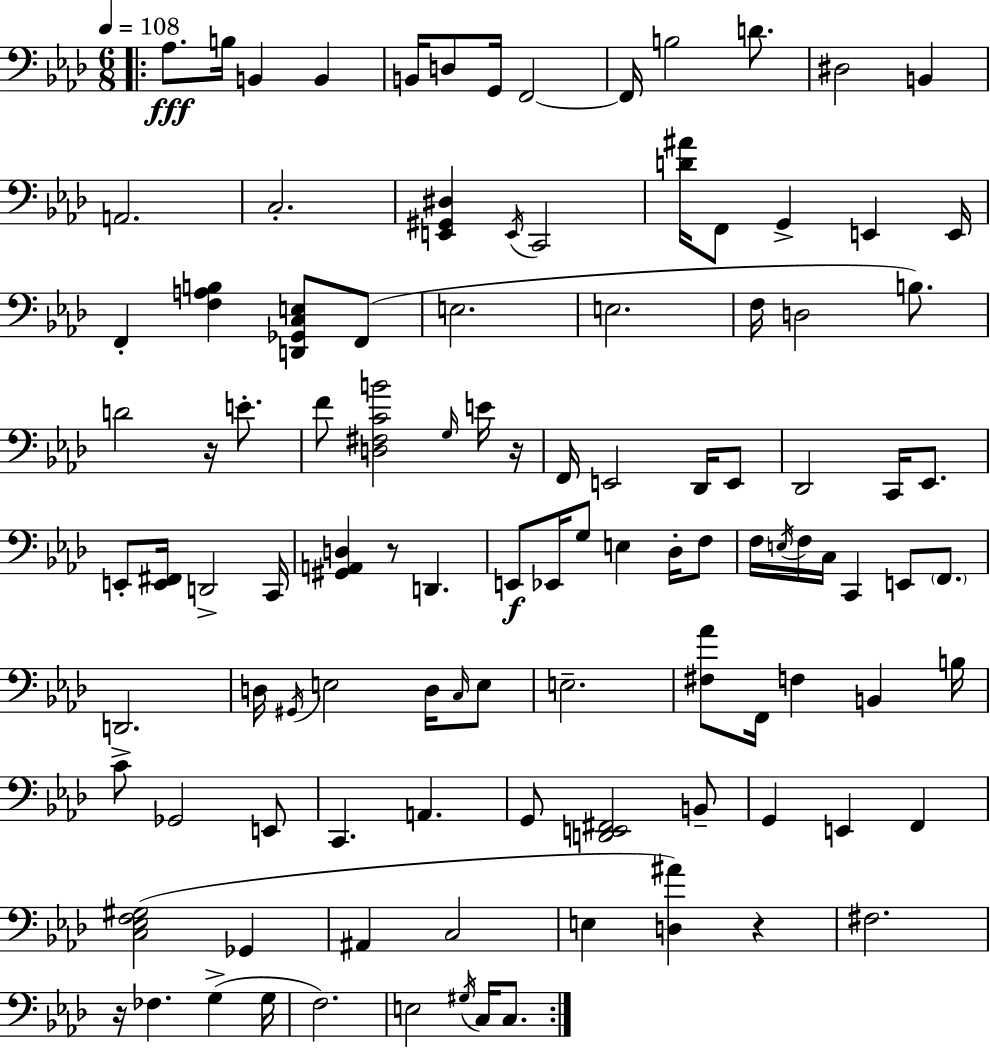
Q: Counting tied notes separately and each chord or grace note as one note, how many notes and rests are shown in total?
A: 108